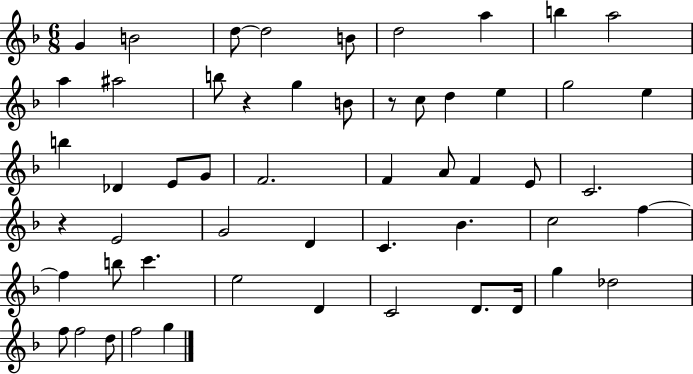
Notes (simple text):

G4/q B4/h D5/e D5/h B4/e D5/h A5/q B5/q A5/h A5/q A#5/h B5/e R/q G5/q B4/e R/e C5/e D5/q E5/q G5/h E5/q B5/q Db4/q E4/e G4/e F4/h. F4/q A4/e F4/q E4/e C4/h. R/q E4/h G4/h D4/q C4/q. Bb4/q. C5/h F5/q F5/q B5/e C6/q. E5/h D4/q C4/h D4/e. D4/s G5/q Db5/h F5/e F5/h D5/e F5/h G5/q